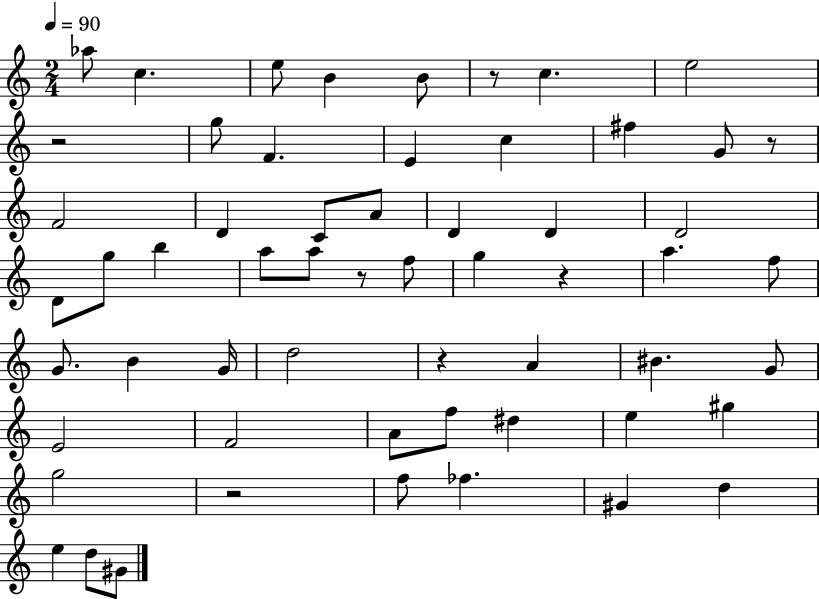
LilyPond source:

{
  \clef treble
  \numericTimeSignature
  \time 2/4
  \key c \major
  \tempo 4 = 90
  aes''8 c''4. | e''8 b'4 b'8 | r8 c''4. | e''2 | \break r2 | g''8 f'4. | e'4 c''4 | fis''4 g'8 r8 | \break f'2 | d'4 c'8 a'8 | d'4 d'4 | d'2 | \break d'8 g''8 b''4 | a''8 a''8 r8 f''8 | g''4 r4 | a''4. f''8 | \break g'8. b'4 g'16 | d''2 | r4 a'4 | bis'4. g'8 | \break e'2 | f'2 | a'8 f''8 dis''4 | e''4 gis''4 | \break g''2 | r2 | f''8 fes''4. | gis'4 d''4 | \break e''4 d''8 gis'8 | \bar "|."
}